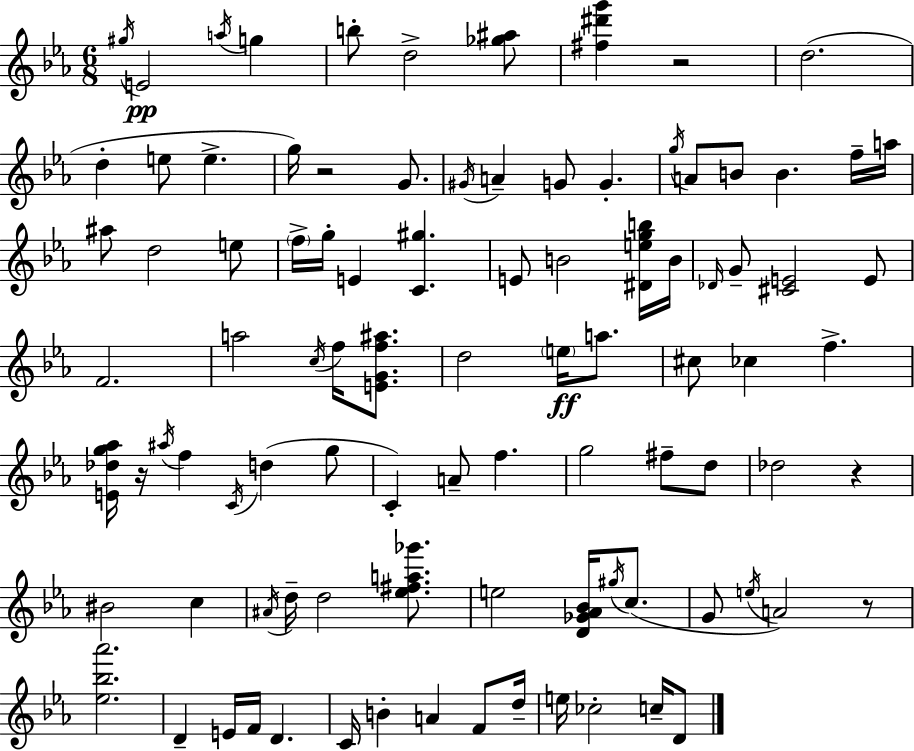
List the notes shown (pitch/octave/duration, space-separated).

{G#5/s} E4/h {A5/s} G5/q B5/e D5/h [Gb5,A#5]/e [F#5,D#6,G6]/q R/h D5/h. D5/q E5/e E5/q. G5/s R/h G4/e. {G#4/s} A4/q G4/e G4/q. {G5/s} A4/e B4/e B4/q. F5/s A5/s A#5/e D5/h E5/e F5/s G5/s E4/q [C4,G#5]/q. E4/e B4/h [D#4,E5,G5,B5]/s B4/s {Db4/s} G4/e [C#4,E4]/h E4/e F4/h. A5/h {C5/s} F5/s [E4,G4,F5,A#5]/e. D5/h E5/s A5/e. C#5/e Cb5/q F5/q. [E4,Db5,G5,Ab5]/s R/s {A#5/s} F5/q {C4/s} D5/q G5/e C4/q A4/e F5/q. G5/h F#5/e D5/e Db5/h R/q B#4/h C5/q {A#4/s} D5/s D5/h [Eb5,F#5,A5,Gb6]/e. E5/h [D4,Gb4,Ab4,Bb4]/s {G#5/s} C5/e. G4/e {E5/s} A4/h R/e [Eb5,Bb5,Ab6]/h. D4/q E4/s F4/s D4/q. C4/s B4/q A4/q F4/e D5/s E5/s Cb5/h C5/s D4/e